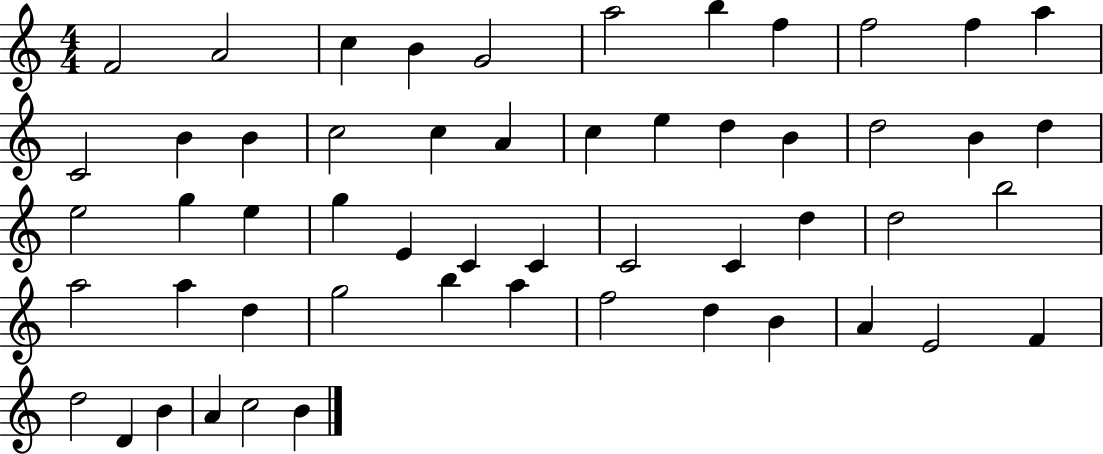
F4/h A4/h C5/q B4/q G4/h A5/h B5/q F5/q F5/h F5/q A5/q C4/h B4/q B4/q C5/h C5/q A4/q C5/q E5/q D5/q B4/q D5/h B4/q D5/q E5/h G5/q E5/q G5/q E4/q C4/q C4/q C4/h C4/q D5/q D5/h B5/h A5/h A5/q D5/q G5/h B5/q A5/q F5/h D5/q B4/q A4/q E4/h F4/q D5/h D4/q B4/q A4/q C5/h B4/q